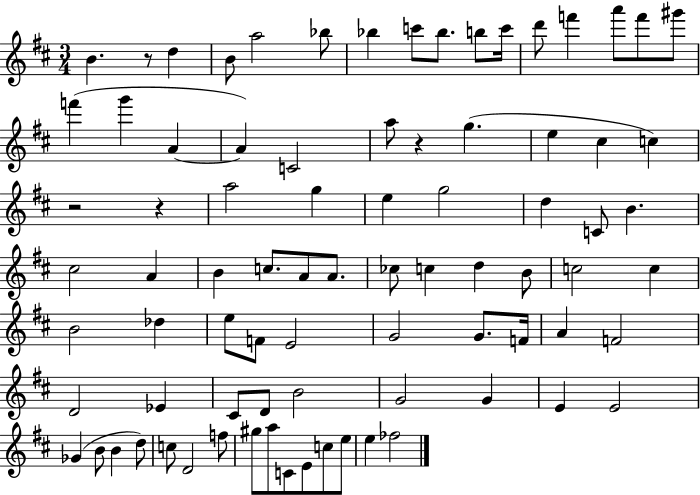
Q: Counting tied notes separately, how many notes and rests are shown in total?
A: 82